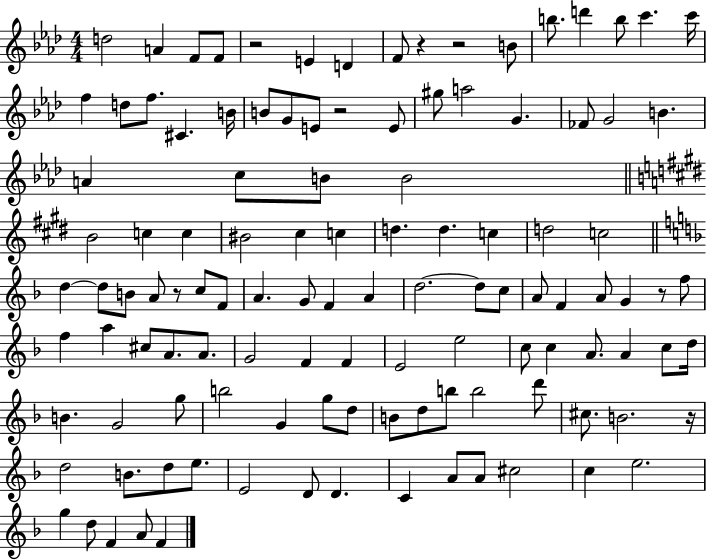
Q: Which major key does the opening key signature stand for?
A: Ab major